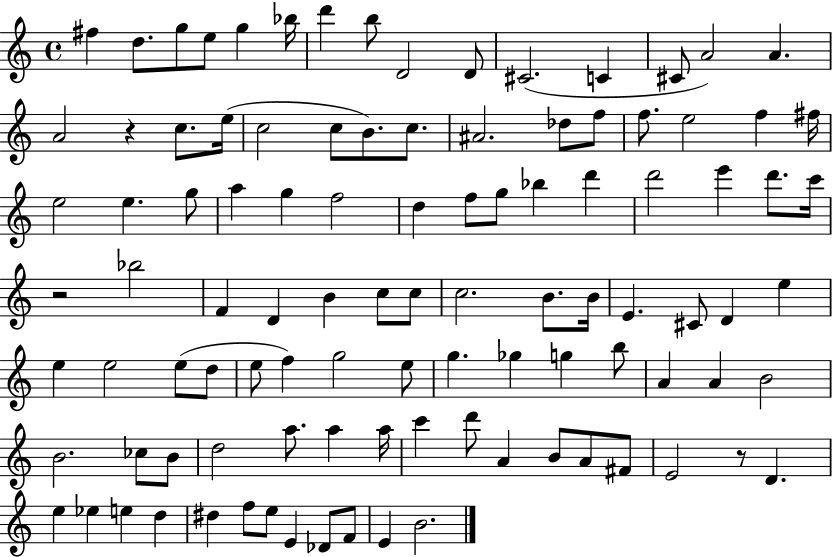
{
  \clef treble
  \time 4/4
  \defaultTimeSignature
  \key c \major
  fis''4 d''8. g''8 e''8 g''4 bes''16 | d'''4 b''8 d'2 d'8 | cis'2.( c'4 | cis'8 a'2) a'4. | \break a'2 r4 c''8. e''16( | c''2 c''8 b'8.) c''8. | ais'2. des''8 f''8 | f''8. e''2 f''4 fis''16 | \break e''2 e''4. g''8 | a''4 g''4 f''2 | d''4 f''8 g''8 bes''4 d'''4 | d'''2 e'''4 d'''8. c'''16 | \break r2 bes''2 | f'4 d'4 b'4 c''8 c''8 | c''2. b'8. b'16 | e'4. cis'8 d'4 e''4 | \break e''4 e''2 e''8( d''8 | e''8 f''4) g''2 e''8 | g''4. ges''4 g''4 b''8 | a'4 a'4 b'2 | \break b'2. ces''8 b'8 | d''2 a''8. a''4 a''16 | c'''4 d'''8 a'4 b'8 a'8 fis'8 | e'2 r8 d'4. | \break e''4 ees''4 e''4 d''4 | dis''4 f''8 e''8 e'4 des'8 f'8 | e'4 b'2. | \bar "|."
}